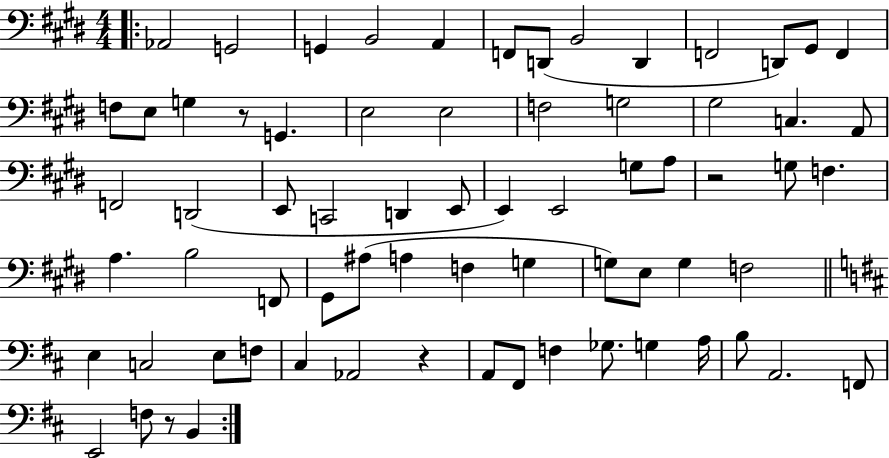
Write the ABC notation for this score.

X:1
T:
M:4/4
L:1/8
K:E clef=bass
|: _A,,4 =G,,4 | =G,,2 B,,4 A,,2 | =F,, (=D,, B,,4 =D,,2 | =F,,4 =D,,) G,, =F,,2 |
=F, E, =G,2 z =G,,3 | E,4 E,4 | =F,4 =G,4 | G,4 =C,3 A,, |
=F,,4 (=D,,4 | E,, =C,,4 =D,,2 E,, | E,,2) E,,4 =G, A, | z4 =G, =F,3 |
A,3 B,4 =F,, | G,, (^A, =A,2 =F,2 =G,2 | =G,) E, =G,2 =F,4 ||
K:D clef=bass
E,2 =C,4 E, =F, | C,2 _A,,4 z2 | A,, F,, =F,2 _G,3/2 =G,2 A,/2 | B, A,,6 =F,, |
E,,4 =F, z B,,2 :|